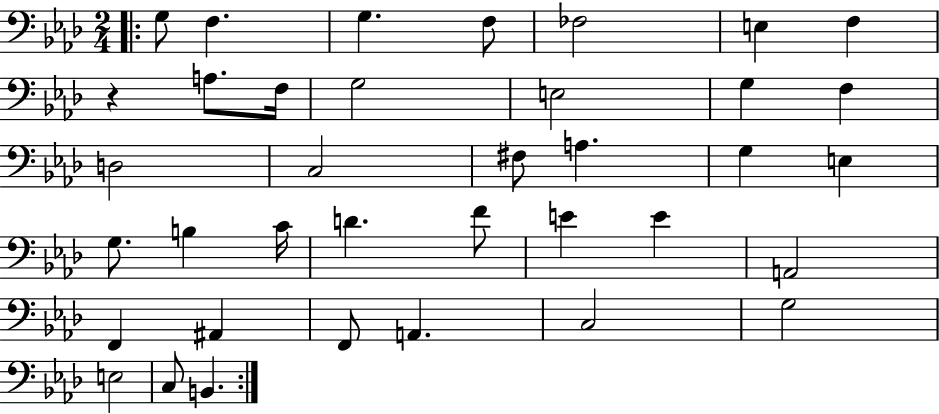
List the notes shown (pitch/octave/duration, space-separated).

G3/e F3/q. G3/q. F3/e Fb3/h E3/q F3/q R/q A3/e. F3/s G3/h E3/h G3/q F3/q D3/h C3/h F#3/e A3/q. G3/q E3/q G3/e. B3/q C4/s D4/q. F4/e E4/q E4/q A2/h F2/q A#2/q F2/e A2/q. C3/h G3/h E3/h C3/e B2/q.